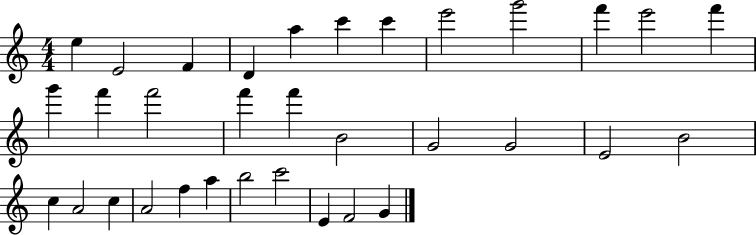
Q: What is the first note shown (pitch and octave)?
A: E5